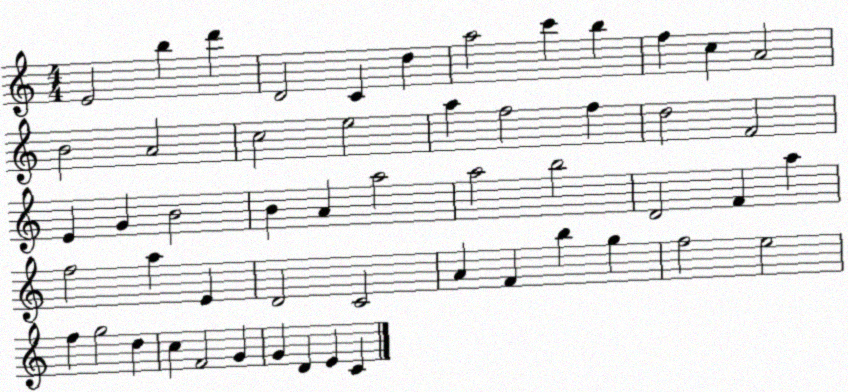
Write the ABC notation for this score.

X:1
T:
M:4/4
L:1/8
K:C
E4 b2 d'2 | D4 C2 d2 | a4 c'2 b2 | f2 c2 A4 |
B4 A4 | c4 e4 | a2 f4 f2 | d4 F4 |
E2 G2 B4 | B2 A2 a4 | a4 b4 | D4 F2 a2 |
f4 a2 E2 | D4 C4 | A2 F2 b2 g2 | f4 e4 |
f2 g4 d2 | c2 F4 G2 | G2 D2 E2 C2 |]